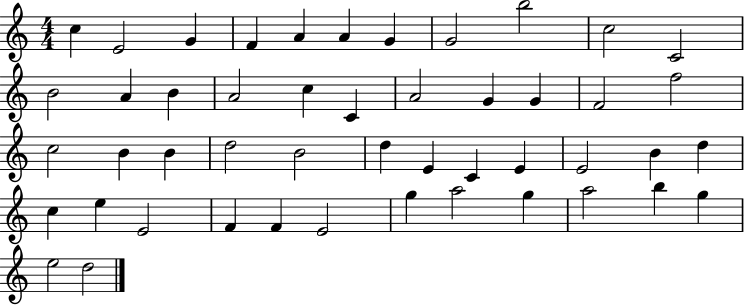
C5/q E4/h G4/q F4/q A4/q A4/q G4/q G4/h B5/h C5/h C4/h B4/h A4/q B4/q A4/h C5/q C4/q A4/h G4/q G4/q F4/h F5/h C5/h B4/q B4/q D5/h B4/h D5/q E4/q C4/q E4/q E4/h B4/q D5/q C5/q E5/q E4/h F4/q F4/q E4/h G5/q A5/h G5/q A5/h B5/q G5/q E5/h D5/h